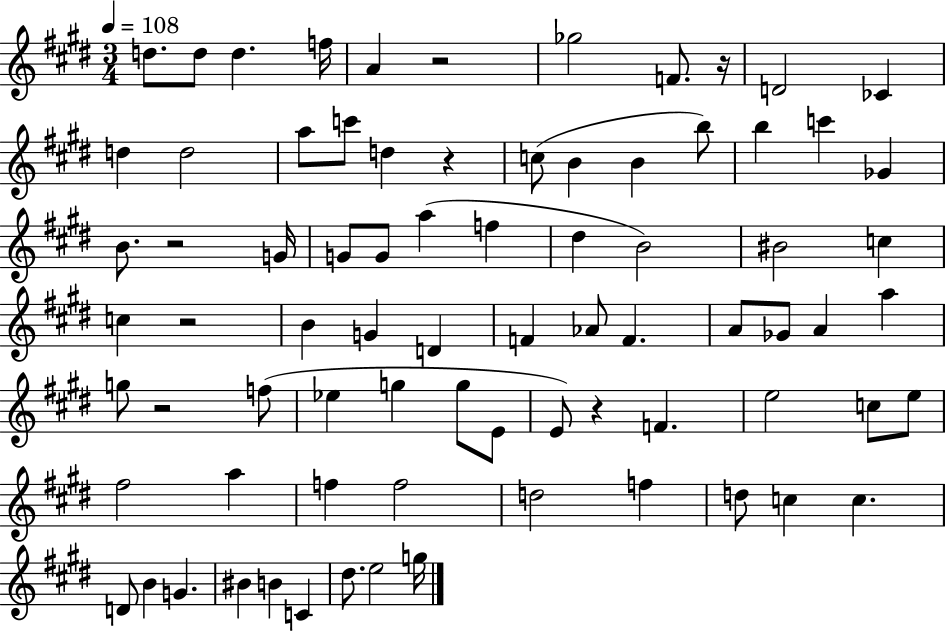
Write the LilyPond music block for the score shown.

{
  \clef treble
  \numericTimeSignature
  \time 3/4
  \key e \major
  \tempo 4 = 108
  d''8. d''8 d''4. f''16 | a'4 r2 | ges''2 f'8. r16 | d'2 ces'4 | \break d''4 d''2 | a''8 c'''8 d''4 r4 | c''8( b'4 b'4 b''8) | b''4 c'''4 ges'4 | \break b'8. r2 g'16 | g'8 g'8 a''4( f''4 | dis''4 b'2) | bis'2 c''4 | \break c''4 r2 | b'4 g'4 d'4 | f'4 aes'8 f'4. | a'8 ges'8 a'4 a''4 | \break g''8 r2 f''8( | ees''4 g''4 g''8 e'8 | e'8) r4 f'4. | e''2 c''8 e''8 | \break fis''2 a''4 | f''4 f''2 | d''2 f''4 | d''8 c''4 c''4. | \break d'8 b'4 g'4. | bis'4 b'4 c'4 | dis''8. e''2 g''16 | \bar "|."
}